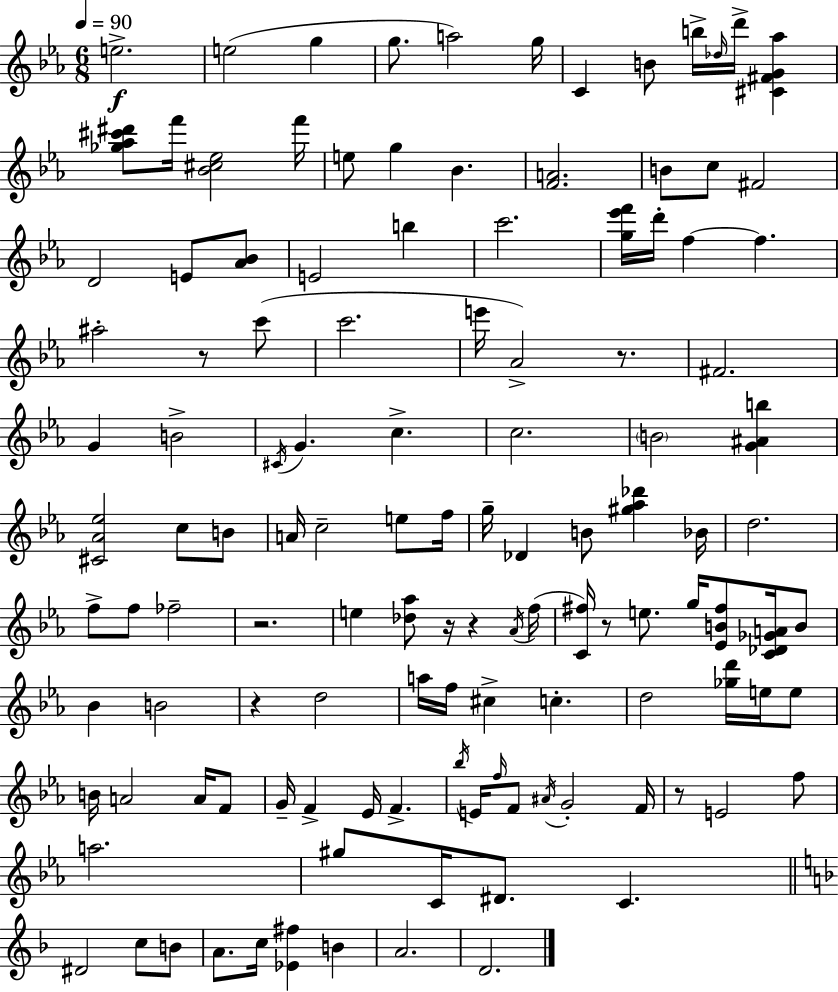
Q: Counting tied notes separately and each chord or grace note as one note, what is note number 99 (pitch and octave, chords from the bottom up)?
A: F4